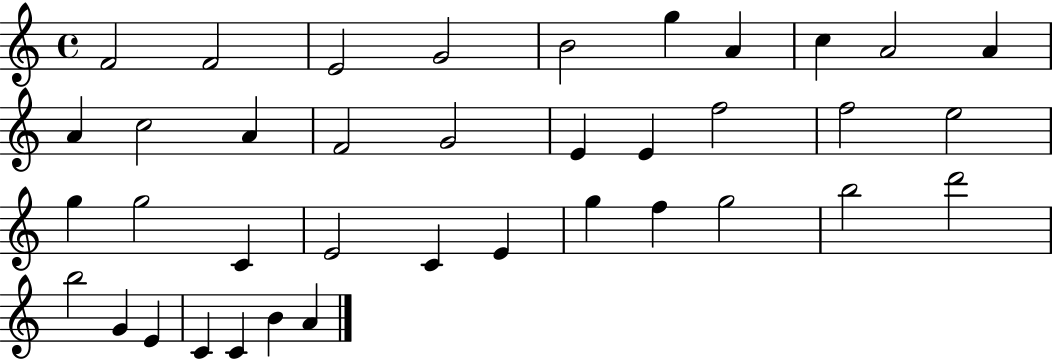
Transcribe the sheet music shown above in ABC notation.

X:1
T:
M:C
L:1/8
K:C
F4 F4 | E4 G4 | B4 g2 A2 | c2 A4 A2 |
A2 c4 A2 | F4 G4 | E2 E2 f4 | f4 e4 |
g2 g4 C2 | E4 C2 E2 | g2 f2 g4 | b4 d'4 |
b4 G2 E2 | C2 C2 B2 A2 |]